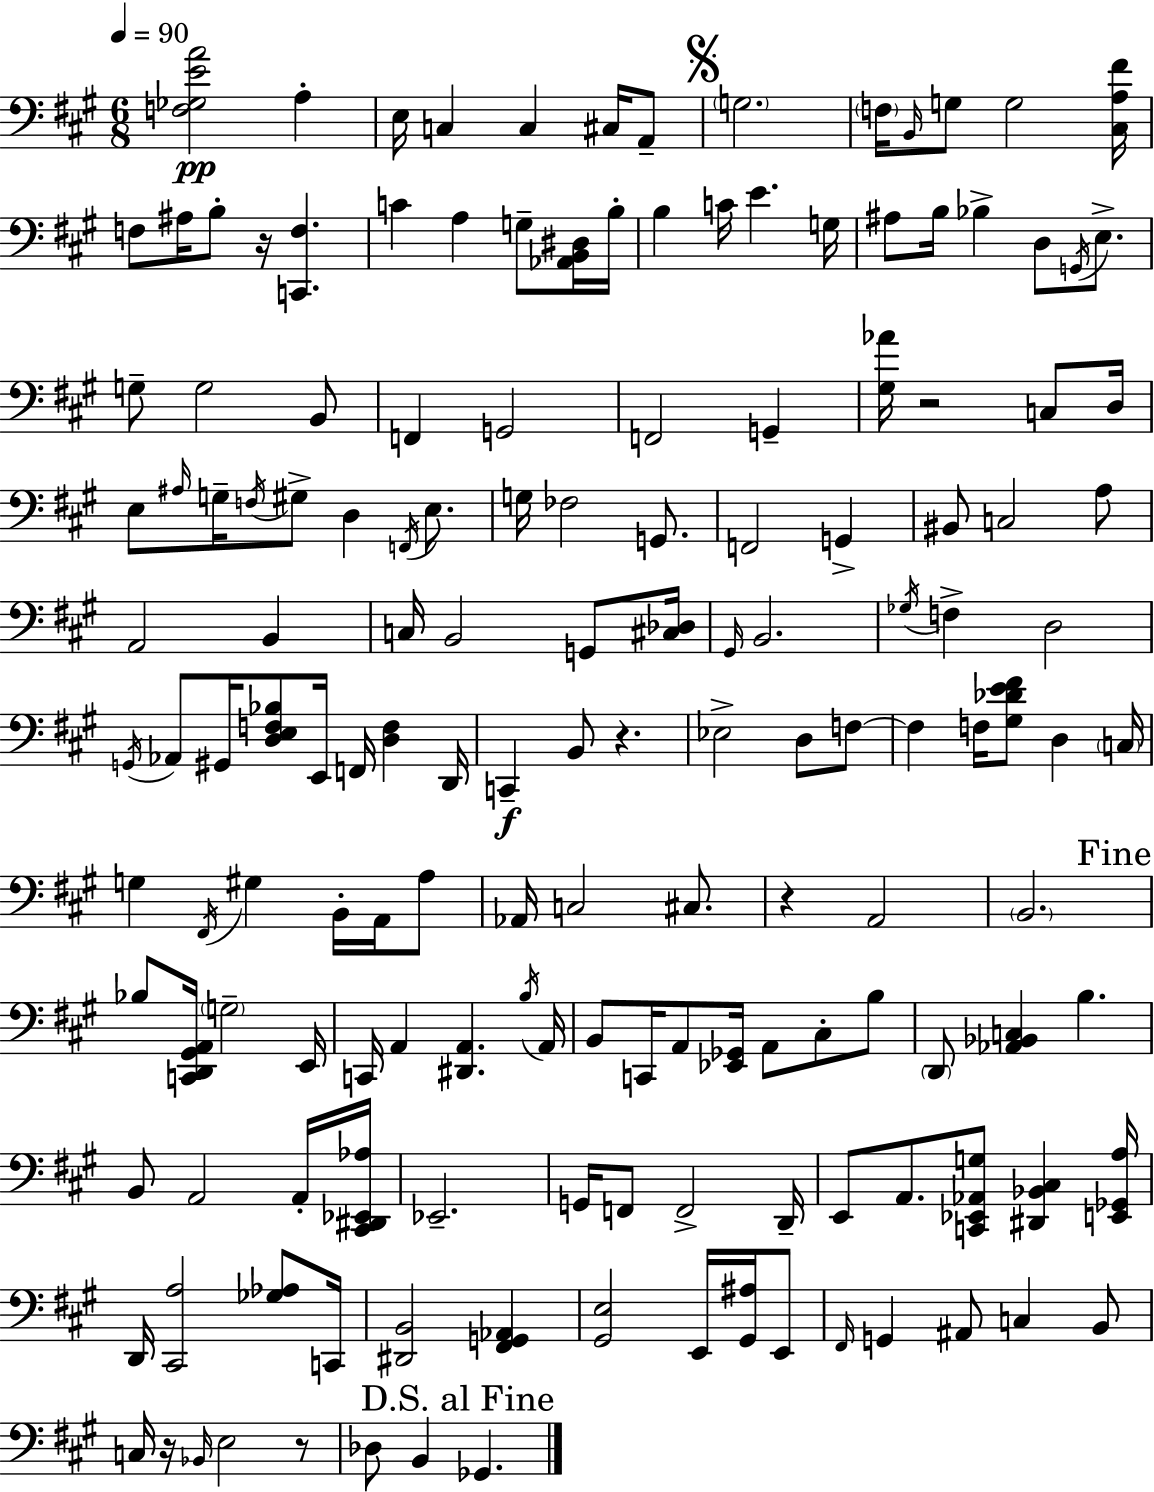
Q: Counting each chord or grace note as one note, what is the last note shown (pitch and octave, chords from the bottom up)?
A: Gb2